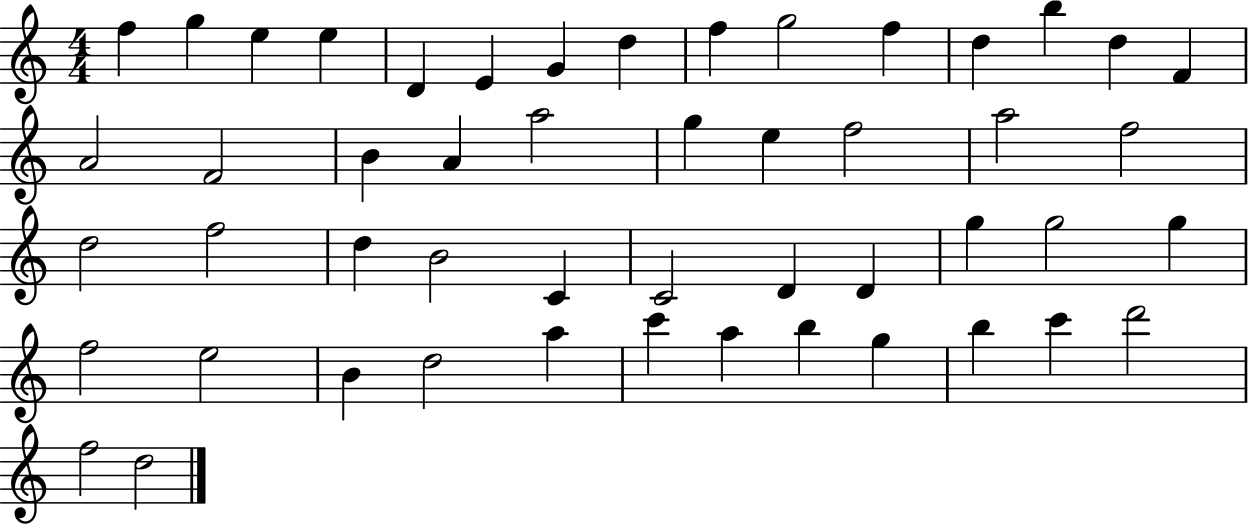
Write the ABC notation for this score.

X:1
T:
M:4/4
L:1/8
K:C
f2 g2 e2 e2 | D2 E2 G2 d2 | f2 g4 f2 | d2 b2 d2 F2 |
A4 F4 | B2 A2 a4 | g2 e2 f4 | a4 f4 |
d4 f4 | d2 B4 C2 | C4 D2 D2 | g2 g4 g2 |
f4 e4 | B2 d4 a2 | c'2 a2 b2 g2 | b2 c'2 d'4 |
f4 d4 |]